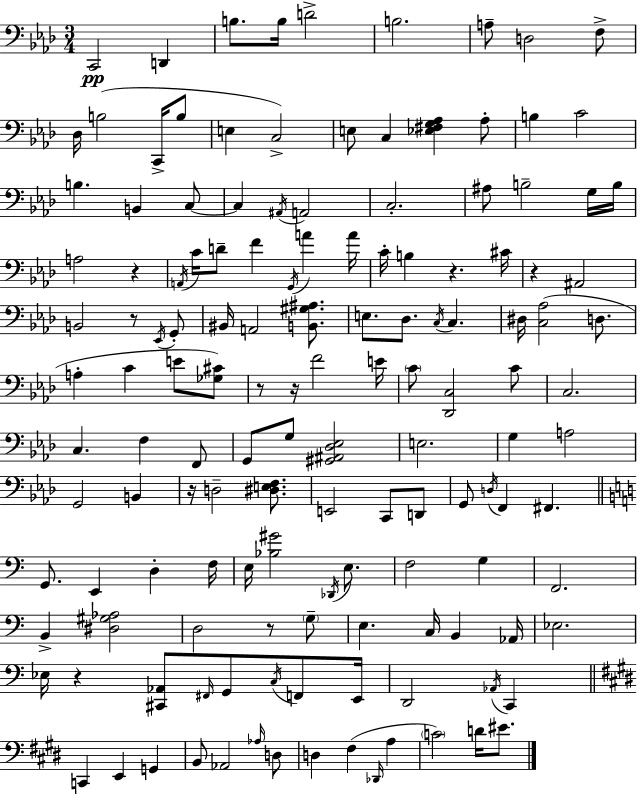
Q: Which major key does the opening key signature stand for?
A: Ab major